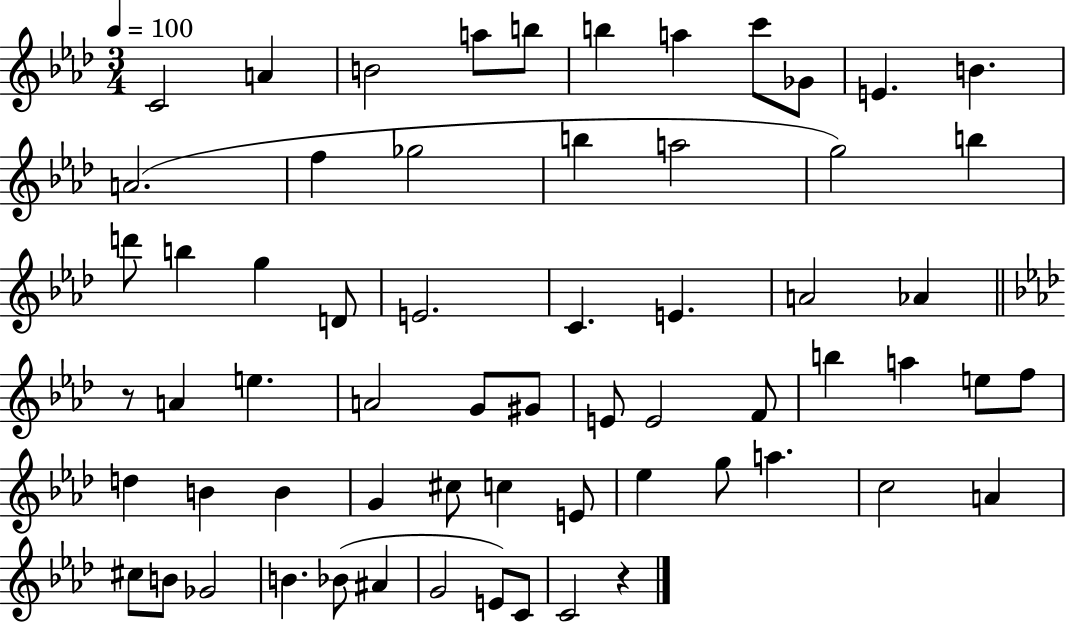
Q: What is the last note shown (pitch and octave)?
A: C4